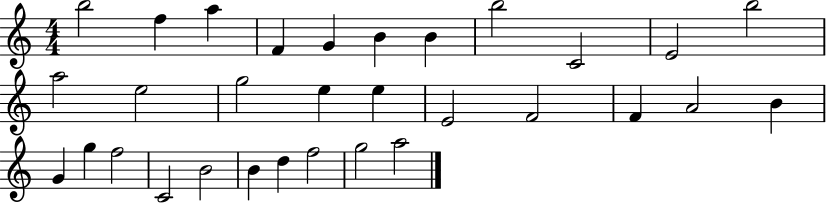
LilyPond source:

{
  \clef treble
  \numericTimeSignature
  \time 4/4
  \key c \major
  b''2 f''4 a''4 | f'4 g'4 b'4 b'4 | b''2 c'2 | e'2 b''2 | \break a''2 e''2 | g''2 e''4 e''4 | e'2 f'2 | f'4 a'2 b'4 | \break g'4 g''4 f''2 | c'2 b'2 | b'4 d''4 f''2 | g''2 a''2 | \break \bar "|."
}